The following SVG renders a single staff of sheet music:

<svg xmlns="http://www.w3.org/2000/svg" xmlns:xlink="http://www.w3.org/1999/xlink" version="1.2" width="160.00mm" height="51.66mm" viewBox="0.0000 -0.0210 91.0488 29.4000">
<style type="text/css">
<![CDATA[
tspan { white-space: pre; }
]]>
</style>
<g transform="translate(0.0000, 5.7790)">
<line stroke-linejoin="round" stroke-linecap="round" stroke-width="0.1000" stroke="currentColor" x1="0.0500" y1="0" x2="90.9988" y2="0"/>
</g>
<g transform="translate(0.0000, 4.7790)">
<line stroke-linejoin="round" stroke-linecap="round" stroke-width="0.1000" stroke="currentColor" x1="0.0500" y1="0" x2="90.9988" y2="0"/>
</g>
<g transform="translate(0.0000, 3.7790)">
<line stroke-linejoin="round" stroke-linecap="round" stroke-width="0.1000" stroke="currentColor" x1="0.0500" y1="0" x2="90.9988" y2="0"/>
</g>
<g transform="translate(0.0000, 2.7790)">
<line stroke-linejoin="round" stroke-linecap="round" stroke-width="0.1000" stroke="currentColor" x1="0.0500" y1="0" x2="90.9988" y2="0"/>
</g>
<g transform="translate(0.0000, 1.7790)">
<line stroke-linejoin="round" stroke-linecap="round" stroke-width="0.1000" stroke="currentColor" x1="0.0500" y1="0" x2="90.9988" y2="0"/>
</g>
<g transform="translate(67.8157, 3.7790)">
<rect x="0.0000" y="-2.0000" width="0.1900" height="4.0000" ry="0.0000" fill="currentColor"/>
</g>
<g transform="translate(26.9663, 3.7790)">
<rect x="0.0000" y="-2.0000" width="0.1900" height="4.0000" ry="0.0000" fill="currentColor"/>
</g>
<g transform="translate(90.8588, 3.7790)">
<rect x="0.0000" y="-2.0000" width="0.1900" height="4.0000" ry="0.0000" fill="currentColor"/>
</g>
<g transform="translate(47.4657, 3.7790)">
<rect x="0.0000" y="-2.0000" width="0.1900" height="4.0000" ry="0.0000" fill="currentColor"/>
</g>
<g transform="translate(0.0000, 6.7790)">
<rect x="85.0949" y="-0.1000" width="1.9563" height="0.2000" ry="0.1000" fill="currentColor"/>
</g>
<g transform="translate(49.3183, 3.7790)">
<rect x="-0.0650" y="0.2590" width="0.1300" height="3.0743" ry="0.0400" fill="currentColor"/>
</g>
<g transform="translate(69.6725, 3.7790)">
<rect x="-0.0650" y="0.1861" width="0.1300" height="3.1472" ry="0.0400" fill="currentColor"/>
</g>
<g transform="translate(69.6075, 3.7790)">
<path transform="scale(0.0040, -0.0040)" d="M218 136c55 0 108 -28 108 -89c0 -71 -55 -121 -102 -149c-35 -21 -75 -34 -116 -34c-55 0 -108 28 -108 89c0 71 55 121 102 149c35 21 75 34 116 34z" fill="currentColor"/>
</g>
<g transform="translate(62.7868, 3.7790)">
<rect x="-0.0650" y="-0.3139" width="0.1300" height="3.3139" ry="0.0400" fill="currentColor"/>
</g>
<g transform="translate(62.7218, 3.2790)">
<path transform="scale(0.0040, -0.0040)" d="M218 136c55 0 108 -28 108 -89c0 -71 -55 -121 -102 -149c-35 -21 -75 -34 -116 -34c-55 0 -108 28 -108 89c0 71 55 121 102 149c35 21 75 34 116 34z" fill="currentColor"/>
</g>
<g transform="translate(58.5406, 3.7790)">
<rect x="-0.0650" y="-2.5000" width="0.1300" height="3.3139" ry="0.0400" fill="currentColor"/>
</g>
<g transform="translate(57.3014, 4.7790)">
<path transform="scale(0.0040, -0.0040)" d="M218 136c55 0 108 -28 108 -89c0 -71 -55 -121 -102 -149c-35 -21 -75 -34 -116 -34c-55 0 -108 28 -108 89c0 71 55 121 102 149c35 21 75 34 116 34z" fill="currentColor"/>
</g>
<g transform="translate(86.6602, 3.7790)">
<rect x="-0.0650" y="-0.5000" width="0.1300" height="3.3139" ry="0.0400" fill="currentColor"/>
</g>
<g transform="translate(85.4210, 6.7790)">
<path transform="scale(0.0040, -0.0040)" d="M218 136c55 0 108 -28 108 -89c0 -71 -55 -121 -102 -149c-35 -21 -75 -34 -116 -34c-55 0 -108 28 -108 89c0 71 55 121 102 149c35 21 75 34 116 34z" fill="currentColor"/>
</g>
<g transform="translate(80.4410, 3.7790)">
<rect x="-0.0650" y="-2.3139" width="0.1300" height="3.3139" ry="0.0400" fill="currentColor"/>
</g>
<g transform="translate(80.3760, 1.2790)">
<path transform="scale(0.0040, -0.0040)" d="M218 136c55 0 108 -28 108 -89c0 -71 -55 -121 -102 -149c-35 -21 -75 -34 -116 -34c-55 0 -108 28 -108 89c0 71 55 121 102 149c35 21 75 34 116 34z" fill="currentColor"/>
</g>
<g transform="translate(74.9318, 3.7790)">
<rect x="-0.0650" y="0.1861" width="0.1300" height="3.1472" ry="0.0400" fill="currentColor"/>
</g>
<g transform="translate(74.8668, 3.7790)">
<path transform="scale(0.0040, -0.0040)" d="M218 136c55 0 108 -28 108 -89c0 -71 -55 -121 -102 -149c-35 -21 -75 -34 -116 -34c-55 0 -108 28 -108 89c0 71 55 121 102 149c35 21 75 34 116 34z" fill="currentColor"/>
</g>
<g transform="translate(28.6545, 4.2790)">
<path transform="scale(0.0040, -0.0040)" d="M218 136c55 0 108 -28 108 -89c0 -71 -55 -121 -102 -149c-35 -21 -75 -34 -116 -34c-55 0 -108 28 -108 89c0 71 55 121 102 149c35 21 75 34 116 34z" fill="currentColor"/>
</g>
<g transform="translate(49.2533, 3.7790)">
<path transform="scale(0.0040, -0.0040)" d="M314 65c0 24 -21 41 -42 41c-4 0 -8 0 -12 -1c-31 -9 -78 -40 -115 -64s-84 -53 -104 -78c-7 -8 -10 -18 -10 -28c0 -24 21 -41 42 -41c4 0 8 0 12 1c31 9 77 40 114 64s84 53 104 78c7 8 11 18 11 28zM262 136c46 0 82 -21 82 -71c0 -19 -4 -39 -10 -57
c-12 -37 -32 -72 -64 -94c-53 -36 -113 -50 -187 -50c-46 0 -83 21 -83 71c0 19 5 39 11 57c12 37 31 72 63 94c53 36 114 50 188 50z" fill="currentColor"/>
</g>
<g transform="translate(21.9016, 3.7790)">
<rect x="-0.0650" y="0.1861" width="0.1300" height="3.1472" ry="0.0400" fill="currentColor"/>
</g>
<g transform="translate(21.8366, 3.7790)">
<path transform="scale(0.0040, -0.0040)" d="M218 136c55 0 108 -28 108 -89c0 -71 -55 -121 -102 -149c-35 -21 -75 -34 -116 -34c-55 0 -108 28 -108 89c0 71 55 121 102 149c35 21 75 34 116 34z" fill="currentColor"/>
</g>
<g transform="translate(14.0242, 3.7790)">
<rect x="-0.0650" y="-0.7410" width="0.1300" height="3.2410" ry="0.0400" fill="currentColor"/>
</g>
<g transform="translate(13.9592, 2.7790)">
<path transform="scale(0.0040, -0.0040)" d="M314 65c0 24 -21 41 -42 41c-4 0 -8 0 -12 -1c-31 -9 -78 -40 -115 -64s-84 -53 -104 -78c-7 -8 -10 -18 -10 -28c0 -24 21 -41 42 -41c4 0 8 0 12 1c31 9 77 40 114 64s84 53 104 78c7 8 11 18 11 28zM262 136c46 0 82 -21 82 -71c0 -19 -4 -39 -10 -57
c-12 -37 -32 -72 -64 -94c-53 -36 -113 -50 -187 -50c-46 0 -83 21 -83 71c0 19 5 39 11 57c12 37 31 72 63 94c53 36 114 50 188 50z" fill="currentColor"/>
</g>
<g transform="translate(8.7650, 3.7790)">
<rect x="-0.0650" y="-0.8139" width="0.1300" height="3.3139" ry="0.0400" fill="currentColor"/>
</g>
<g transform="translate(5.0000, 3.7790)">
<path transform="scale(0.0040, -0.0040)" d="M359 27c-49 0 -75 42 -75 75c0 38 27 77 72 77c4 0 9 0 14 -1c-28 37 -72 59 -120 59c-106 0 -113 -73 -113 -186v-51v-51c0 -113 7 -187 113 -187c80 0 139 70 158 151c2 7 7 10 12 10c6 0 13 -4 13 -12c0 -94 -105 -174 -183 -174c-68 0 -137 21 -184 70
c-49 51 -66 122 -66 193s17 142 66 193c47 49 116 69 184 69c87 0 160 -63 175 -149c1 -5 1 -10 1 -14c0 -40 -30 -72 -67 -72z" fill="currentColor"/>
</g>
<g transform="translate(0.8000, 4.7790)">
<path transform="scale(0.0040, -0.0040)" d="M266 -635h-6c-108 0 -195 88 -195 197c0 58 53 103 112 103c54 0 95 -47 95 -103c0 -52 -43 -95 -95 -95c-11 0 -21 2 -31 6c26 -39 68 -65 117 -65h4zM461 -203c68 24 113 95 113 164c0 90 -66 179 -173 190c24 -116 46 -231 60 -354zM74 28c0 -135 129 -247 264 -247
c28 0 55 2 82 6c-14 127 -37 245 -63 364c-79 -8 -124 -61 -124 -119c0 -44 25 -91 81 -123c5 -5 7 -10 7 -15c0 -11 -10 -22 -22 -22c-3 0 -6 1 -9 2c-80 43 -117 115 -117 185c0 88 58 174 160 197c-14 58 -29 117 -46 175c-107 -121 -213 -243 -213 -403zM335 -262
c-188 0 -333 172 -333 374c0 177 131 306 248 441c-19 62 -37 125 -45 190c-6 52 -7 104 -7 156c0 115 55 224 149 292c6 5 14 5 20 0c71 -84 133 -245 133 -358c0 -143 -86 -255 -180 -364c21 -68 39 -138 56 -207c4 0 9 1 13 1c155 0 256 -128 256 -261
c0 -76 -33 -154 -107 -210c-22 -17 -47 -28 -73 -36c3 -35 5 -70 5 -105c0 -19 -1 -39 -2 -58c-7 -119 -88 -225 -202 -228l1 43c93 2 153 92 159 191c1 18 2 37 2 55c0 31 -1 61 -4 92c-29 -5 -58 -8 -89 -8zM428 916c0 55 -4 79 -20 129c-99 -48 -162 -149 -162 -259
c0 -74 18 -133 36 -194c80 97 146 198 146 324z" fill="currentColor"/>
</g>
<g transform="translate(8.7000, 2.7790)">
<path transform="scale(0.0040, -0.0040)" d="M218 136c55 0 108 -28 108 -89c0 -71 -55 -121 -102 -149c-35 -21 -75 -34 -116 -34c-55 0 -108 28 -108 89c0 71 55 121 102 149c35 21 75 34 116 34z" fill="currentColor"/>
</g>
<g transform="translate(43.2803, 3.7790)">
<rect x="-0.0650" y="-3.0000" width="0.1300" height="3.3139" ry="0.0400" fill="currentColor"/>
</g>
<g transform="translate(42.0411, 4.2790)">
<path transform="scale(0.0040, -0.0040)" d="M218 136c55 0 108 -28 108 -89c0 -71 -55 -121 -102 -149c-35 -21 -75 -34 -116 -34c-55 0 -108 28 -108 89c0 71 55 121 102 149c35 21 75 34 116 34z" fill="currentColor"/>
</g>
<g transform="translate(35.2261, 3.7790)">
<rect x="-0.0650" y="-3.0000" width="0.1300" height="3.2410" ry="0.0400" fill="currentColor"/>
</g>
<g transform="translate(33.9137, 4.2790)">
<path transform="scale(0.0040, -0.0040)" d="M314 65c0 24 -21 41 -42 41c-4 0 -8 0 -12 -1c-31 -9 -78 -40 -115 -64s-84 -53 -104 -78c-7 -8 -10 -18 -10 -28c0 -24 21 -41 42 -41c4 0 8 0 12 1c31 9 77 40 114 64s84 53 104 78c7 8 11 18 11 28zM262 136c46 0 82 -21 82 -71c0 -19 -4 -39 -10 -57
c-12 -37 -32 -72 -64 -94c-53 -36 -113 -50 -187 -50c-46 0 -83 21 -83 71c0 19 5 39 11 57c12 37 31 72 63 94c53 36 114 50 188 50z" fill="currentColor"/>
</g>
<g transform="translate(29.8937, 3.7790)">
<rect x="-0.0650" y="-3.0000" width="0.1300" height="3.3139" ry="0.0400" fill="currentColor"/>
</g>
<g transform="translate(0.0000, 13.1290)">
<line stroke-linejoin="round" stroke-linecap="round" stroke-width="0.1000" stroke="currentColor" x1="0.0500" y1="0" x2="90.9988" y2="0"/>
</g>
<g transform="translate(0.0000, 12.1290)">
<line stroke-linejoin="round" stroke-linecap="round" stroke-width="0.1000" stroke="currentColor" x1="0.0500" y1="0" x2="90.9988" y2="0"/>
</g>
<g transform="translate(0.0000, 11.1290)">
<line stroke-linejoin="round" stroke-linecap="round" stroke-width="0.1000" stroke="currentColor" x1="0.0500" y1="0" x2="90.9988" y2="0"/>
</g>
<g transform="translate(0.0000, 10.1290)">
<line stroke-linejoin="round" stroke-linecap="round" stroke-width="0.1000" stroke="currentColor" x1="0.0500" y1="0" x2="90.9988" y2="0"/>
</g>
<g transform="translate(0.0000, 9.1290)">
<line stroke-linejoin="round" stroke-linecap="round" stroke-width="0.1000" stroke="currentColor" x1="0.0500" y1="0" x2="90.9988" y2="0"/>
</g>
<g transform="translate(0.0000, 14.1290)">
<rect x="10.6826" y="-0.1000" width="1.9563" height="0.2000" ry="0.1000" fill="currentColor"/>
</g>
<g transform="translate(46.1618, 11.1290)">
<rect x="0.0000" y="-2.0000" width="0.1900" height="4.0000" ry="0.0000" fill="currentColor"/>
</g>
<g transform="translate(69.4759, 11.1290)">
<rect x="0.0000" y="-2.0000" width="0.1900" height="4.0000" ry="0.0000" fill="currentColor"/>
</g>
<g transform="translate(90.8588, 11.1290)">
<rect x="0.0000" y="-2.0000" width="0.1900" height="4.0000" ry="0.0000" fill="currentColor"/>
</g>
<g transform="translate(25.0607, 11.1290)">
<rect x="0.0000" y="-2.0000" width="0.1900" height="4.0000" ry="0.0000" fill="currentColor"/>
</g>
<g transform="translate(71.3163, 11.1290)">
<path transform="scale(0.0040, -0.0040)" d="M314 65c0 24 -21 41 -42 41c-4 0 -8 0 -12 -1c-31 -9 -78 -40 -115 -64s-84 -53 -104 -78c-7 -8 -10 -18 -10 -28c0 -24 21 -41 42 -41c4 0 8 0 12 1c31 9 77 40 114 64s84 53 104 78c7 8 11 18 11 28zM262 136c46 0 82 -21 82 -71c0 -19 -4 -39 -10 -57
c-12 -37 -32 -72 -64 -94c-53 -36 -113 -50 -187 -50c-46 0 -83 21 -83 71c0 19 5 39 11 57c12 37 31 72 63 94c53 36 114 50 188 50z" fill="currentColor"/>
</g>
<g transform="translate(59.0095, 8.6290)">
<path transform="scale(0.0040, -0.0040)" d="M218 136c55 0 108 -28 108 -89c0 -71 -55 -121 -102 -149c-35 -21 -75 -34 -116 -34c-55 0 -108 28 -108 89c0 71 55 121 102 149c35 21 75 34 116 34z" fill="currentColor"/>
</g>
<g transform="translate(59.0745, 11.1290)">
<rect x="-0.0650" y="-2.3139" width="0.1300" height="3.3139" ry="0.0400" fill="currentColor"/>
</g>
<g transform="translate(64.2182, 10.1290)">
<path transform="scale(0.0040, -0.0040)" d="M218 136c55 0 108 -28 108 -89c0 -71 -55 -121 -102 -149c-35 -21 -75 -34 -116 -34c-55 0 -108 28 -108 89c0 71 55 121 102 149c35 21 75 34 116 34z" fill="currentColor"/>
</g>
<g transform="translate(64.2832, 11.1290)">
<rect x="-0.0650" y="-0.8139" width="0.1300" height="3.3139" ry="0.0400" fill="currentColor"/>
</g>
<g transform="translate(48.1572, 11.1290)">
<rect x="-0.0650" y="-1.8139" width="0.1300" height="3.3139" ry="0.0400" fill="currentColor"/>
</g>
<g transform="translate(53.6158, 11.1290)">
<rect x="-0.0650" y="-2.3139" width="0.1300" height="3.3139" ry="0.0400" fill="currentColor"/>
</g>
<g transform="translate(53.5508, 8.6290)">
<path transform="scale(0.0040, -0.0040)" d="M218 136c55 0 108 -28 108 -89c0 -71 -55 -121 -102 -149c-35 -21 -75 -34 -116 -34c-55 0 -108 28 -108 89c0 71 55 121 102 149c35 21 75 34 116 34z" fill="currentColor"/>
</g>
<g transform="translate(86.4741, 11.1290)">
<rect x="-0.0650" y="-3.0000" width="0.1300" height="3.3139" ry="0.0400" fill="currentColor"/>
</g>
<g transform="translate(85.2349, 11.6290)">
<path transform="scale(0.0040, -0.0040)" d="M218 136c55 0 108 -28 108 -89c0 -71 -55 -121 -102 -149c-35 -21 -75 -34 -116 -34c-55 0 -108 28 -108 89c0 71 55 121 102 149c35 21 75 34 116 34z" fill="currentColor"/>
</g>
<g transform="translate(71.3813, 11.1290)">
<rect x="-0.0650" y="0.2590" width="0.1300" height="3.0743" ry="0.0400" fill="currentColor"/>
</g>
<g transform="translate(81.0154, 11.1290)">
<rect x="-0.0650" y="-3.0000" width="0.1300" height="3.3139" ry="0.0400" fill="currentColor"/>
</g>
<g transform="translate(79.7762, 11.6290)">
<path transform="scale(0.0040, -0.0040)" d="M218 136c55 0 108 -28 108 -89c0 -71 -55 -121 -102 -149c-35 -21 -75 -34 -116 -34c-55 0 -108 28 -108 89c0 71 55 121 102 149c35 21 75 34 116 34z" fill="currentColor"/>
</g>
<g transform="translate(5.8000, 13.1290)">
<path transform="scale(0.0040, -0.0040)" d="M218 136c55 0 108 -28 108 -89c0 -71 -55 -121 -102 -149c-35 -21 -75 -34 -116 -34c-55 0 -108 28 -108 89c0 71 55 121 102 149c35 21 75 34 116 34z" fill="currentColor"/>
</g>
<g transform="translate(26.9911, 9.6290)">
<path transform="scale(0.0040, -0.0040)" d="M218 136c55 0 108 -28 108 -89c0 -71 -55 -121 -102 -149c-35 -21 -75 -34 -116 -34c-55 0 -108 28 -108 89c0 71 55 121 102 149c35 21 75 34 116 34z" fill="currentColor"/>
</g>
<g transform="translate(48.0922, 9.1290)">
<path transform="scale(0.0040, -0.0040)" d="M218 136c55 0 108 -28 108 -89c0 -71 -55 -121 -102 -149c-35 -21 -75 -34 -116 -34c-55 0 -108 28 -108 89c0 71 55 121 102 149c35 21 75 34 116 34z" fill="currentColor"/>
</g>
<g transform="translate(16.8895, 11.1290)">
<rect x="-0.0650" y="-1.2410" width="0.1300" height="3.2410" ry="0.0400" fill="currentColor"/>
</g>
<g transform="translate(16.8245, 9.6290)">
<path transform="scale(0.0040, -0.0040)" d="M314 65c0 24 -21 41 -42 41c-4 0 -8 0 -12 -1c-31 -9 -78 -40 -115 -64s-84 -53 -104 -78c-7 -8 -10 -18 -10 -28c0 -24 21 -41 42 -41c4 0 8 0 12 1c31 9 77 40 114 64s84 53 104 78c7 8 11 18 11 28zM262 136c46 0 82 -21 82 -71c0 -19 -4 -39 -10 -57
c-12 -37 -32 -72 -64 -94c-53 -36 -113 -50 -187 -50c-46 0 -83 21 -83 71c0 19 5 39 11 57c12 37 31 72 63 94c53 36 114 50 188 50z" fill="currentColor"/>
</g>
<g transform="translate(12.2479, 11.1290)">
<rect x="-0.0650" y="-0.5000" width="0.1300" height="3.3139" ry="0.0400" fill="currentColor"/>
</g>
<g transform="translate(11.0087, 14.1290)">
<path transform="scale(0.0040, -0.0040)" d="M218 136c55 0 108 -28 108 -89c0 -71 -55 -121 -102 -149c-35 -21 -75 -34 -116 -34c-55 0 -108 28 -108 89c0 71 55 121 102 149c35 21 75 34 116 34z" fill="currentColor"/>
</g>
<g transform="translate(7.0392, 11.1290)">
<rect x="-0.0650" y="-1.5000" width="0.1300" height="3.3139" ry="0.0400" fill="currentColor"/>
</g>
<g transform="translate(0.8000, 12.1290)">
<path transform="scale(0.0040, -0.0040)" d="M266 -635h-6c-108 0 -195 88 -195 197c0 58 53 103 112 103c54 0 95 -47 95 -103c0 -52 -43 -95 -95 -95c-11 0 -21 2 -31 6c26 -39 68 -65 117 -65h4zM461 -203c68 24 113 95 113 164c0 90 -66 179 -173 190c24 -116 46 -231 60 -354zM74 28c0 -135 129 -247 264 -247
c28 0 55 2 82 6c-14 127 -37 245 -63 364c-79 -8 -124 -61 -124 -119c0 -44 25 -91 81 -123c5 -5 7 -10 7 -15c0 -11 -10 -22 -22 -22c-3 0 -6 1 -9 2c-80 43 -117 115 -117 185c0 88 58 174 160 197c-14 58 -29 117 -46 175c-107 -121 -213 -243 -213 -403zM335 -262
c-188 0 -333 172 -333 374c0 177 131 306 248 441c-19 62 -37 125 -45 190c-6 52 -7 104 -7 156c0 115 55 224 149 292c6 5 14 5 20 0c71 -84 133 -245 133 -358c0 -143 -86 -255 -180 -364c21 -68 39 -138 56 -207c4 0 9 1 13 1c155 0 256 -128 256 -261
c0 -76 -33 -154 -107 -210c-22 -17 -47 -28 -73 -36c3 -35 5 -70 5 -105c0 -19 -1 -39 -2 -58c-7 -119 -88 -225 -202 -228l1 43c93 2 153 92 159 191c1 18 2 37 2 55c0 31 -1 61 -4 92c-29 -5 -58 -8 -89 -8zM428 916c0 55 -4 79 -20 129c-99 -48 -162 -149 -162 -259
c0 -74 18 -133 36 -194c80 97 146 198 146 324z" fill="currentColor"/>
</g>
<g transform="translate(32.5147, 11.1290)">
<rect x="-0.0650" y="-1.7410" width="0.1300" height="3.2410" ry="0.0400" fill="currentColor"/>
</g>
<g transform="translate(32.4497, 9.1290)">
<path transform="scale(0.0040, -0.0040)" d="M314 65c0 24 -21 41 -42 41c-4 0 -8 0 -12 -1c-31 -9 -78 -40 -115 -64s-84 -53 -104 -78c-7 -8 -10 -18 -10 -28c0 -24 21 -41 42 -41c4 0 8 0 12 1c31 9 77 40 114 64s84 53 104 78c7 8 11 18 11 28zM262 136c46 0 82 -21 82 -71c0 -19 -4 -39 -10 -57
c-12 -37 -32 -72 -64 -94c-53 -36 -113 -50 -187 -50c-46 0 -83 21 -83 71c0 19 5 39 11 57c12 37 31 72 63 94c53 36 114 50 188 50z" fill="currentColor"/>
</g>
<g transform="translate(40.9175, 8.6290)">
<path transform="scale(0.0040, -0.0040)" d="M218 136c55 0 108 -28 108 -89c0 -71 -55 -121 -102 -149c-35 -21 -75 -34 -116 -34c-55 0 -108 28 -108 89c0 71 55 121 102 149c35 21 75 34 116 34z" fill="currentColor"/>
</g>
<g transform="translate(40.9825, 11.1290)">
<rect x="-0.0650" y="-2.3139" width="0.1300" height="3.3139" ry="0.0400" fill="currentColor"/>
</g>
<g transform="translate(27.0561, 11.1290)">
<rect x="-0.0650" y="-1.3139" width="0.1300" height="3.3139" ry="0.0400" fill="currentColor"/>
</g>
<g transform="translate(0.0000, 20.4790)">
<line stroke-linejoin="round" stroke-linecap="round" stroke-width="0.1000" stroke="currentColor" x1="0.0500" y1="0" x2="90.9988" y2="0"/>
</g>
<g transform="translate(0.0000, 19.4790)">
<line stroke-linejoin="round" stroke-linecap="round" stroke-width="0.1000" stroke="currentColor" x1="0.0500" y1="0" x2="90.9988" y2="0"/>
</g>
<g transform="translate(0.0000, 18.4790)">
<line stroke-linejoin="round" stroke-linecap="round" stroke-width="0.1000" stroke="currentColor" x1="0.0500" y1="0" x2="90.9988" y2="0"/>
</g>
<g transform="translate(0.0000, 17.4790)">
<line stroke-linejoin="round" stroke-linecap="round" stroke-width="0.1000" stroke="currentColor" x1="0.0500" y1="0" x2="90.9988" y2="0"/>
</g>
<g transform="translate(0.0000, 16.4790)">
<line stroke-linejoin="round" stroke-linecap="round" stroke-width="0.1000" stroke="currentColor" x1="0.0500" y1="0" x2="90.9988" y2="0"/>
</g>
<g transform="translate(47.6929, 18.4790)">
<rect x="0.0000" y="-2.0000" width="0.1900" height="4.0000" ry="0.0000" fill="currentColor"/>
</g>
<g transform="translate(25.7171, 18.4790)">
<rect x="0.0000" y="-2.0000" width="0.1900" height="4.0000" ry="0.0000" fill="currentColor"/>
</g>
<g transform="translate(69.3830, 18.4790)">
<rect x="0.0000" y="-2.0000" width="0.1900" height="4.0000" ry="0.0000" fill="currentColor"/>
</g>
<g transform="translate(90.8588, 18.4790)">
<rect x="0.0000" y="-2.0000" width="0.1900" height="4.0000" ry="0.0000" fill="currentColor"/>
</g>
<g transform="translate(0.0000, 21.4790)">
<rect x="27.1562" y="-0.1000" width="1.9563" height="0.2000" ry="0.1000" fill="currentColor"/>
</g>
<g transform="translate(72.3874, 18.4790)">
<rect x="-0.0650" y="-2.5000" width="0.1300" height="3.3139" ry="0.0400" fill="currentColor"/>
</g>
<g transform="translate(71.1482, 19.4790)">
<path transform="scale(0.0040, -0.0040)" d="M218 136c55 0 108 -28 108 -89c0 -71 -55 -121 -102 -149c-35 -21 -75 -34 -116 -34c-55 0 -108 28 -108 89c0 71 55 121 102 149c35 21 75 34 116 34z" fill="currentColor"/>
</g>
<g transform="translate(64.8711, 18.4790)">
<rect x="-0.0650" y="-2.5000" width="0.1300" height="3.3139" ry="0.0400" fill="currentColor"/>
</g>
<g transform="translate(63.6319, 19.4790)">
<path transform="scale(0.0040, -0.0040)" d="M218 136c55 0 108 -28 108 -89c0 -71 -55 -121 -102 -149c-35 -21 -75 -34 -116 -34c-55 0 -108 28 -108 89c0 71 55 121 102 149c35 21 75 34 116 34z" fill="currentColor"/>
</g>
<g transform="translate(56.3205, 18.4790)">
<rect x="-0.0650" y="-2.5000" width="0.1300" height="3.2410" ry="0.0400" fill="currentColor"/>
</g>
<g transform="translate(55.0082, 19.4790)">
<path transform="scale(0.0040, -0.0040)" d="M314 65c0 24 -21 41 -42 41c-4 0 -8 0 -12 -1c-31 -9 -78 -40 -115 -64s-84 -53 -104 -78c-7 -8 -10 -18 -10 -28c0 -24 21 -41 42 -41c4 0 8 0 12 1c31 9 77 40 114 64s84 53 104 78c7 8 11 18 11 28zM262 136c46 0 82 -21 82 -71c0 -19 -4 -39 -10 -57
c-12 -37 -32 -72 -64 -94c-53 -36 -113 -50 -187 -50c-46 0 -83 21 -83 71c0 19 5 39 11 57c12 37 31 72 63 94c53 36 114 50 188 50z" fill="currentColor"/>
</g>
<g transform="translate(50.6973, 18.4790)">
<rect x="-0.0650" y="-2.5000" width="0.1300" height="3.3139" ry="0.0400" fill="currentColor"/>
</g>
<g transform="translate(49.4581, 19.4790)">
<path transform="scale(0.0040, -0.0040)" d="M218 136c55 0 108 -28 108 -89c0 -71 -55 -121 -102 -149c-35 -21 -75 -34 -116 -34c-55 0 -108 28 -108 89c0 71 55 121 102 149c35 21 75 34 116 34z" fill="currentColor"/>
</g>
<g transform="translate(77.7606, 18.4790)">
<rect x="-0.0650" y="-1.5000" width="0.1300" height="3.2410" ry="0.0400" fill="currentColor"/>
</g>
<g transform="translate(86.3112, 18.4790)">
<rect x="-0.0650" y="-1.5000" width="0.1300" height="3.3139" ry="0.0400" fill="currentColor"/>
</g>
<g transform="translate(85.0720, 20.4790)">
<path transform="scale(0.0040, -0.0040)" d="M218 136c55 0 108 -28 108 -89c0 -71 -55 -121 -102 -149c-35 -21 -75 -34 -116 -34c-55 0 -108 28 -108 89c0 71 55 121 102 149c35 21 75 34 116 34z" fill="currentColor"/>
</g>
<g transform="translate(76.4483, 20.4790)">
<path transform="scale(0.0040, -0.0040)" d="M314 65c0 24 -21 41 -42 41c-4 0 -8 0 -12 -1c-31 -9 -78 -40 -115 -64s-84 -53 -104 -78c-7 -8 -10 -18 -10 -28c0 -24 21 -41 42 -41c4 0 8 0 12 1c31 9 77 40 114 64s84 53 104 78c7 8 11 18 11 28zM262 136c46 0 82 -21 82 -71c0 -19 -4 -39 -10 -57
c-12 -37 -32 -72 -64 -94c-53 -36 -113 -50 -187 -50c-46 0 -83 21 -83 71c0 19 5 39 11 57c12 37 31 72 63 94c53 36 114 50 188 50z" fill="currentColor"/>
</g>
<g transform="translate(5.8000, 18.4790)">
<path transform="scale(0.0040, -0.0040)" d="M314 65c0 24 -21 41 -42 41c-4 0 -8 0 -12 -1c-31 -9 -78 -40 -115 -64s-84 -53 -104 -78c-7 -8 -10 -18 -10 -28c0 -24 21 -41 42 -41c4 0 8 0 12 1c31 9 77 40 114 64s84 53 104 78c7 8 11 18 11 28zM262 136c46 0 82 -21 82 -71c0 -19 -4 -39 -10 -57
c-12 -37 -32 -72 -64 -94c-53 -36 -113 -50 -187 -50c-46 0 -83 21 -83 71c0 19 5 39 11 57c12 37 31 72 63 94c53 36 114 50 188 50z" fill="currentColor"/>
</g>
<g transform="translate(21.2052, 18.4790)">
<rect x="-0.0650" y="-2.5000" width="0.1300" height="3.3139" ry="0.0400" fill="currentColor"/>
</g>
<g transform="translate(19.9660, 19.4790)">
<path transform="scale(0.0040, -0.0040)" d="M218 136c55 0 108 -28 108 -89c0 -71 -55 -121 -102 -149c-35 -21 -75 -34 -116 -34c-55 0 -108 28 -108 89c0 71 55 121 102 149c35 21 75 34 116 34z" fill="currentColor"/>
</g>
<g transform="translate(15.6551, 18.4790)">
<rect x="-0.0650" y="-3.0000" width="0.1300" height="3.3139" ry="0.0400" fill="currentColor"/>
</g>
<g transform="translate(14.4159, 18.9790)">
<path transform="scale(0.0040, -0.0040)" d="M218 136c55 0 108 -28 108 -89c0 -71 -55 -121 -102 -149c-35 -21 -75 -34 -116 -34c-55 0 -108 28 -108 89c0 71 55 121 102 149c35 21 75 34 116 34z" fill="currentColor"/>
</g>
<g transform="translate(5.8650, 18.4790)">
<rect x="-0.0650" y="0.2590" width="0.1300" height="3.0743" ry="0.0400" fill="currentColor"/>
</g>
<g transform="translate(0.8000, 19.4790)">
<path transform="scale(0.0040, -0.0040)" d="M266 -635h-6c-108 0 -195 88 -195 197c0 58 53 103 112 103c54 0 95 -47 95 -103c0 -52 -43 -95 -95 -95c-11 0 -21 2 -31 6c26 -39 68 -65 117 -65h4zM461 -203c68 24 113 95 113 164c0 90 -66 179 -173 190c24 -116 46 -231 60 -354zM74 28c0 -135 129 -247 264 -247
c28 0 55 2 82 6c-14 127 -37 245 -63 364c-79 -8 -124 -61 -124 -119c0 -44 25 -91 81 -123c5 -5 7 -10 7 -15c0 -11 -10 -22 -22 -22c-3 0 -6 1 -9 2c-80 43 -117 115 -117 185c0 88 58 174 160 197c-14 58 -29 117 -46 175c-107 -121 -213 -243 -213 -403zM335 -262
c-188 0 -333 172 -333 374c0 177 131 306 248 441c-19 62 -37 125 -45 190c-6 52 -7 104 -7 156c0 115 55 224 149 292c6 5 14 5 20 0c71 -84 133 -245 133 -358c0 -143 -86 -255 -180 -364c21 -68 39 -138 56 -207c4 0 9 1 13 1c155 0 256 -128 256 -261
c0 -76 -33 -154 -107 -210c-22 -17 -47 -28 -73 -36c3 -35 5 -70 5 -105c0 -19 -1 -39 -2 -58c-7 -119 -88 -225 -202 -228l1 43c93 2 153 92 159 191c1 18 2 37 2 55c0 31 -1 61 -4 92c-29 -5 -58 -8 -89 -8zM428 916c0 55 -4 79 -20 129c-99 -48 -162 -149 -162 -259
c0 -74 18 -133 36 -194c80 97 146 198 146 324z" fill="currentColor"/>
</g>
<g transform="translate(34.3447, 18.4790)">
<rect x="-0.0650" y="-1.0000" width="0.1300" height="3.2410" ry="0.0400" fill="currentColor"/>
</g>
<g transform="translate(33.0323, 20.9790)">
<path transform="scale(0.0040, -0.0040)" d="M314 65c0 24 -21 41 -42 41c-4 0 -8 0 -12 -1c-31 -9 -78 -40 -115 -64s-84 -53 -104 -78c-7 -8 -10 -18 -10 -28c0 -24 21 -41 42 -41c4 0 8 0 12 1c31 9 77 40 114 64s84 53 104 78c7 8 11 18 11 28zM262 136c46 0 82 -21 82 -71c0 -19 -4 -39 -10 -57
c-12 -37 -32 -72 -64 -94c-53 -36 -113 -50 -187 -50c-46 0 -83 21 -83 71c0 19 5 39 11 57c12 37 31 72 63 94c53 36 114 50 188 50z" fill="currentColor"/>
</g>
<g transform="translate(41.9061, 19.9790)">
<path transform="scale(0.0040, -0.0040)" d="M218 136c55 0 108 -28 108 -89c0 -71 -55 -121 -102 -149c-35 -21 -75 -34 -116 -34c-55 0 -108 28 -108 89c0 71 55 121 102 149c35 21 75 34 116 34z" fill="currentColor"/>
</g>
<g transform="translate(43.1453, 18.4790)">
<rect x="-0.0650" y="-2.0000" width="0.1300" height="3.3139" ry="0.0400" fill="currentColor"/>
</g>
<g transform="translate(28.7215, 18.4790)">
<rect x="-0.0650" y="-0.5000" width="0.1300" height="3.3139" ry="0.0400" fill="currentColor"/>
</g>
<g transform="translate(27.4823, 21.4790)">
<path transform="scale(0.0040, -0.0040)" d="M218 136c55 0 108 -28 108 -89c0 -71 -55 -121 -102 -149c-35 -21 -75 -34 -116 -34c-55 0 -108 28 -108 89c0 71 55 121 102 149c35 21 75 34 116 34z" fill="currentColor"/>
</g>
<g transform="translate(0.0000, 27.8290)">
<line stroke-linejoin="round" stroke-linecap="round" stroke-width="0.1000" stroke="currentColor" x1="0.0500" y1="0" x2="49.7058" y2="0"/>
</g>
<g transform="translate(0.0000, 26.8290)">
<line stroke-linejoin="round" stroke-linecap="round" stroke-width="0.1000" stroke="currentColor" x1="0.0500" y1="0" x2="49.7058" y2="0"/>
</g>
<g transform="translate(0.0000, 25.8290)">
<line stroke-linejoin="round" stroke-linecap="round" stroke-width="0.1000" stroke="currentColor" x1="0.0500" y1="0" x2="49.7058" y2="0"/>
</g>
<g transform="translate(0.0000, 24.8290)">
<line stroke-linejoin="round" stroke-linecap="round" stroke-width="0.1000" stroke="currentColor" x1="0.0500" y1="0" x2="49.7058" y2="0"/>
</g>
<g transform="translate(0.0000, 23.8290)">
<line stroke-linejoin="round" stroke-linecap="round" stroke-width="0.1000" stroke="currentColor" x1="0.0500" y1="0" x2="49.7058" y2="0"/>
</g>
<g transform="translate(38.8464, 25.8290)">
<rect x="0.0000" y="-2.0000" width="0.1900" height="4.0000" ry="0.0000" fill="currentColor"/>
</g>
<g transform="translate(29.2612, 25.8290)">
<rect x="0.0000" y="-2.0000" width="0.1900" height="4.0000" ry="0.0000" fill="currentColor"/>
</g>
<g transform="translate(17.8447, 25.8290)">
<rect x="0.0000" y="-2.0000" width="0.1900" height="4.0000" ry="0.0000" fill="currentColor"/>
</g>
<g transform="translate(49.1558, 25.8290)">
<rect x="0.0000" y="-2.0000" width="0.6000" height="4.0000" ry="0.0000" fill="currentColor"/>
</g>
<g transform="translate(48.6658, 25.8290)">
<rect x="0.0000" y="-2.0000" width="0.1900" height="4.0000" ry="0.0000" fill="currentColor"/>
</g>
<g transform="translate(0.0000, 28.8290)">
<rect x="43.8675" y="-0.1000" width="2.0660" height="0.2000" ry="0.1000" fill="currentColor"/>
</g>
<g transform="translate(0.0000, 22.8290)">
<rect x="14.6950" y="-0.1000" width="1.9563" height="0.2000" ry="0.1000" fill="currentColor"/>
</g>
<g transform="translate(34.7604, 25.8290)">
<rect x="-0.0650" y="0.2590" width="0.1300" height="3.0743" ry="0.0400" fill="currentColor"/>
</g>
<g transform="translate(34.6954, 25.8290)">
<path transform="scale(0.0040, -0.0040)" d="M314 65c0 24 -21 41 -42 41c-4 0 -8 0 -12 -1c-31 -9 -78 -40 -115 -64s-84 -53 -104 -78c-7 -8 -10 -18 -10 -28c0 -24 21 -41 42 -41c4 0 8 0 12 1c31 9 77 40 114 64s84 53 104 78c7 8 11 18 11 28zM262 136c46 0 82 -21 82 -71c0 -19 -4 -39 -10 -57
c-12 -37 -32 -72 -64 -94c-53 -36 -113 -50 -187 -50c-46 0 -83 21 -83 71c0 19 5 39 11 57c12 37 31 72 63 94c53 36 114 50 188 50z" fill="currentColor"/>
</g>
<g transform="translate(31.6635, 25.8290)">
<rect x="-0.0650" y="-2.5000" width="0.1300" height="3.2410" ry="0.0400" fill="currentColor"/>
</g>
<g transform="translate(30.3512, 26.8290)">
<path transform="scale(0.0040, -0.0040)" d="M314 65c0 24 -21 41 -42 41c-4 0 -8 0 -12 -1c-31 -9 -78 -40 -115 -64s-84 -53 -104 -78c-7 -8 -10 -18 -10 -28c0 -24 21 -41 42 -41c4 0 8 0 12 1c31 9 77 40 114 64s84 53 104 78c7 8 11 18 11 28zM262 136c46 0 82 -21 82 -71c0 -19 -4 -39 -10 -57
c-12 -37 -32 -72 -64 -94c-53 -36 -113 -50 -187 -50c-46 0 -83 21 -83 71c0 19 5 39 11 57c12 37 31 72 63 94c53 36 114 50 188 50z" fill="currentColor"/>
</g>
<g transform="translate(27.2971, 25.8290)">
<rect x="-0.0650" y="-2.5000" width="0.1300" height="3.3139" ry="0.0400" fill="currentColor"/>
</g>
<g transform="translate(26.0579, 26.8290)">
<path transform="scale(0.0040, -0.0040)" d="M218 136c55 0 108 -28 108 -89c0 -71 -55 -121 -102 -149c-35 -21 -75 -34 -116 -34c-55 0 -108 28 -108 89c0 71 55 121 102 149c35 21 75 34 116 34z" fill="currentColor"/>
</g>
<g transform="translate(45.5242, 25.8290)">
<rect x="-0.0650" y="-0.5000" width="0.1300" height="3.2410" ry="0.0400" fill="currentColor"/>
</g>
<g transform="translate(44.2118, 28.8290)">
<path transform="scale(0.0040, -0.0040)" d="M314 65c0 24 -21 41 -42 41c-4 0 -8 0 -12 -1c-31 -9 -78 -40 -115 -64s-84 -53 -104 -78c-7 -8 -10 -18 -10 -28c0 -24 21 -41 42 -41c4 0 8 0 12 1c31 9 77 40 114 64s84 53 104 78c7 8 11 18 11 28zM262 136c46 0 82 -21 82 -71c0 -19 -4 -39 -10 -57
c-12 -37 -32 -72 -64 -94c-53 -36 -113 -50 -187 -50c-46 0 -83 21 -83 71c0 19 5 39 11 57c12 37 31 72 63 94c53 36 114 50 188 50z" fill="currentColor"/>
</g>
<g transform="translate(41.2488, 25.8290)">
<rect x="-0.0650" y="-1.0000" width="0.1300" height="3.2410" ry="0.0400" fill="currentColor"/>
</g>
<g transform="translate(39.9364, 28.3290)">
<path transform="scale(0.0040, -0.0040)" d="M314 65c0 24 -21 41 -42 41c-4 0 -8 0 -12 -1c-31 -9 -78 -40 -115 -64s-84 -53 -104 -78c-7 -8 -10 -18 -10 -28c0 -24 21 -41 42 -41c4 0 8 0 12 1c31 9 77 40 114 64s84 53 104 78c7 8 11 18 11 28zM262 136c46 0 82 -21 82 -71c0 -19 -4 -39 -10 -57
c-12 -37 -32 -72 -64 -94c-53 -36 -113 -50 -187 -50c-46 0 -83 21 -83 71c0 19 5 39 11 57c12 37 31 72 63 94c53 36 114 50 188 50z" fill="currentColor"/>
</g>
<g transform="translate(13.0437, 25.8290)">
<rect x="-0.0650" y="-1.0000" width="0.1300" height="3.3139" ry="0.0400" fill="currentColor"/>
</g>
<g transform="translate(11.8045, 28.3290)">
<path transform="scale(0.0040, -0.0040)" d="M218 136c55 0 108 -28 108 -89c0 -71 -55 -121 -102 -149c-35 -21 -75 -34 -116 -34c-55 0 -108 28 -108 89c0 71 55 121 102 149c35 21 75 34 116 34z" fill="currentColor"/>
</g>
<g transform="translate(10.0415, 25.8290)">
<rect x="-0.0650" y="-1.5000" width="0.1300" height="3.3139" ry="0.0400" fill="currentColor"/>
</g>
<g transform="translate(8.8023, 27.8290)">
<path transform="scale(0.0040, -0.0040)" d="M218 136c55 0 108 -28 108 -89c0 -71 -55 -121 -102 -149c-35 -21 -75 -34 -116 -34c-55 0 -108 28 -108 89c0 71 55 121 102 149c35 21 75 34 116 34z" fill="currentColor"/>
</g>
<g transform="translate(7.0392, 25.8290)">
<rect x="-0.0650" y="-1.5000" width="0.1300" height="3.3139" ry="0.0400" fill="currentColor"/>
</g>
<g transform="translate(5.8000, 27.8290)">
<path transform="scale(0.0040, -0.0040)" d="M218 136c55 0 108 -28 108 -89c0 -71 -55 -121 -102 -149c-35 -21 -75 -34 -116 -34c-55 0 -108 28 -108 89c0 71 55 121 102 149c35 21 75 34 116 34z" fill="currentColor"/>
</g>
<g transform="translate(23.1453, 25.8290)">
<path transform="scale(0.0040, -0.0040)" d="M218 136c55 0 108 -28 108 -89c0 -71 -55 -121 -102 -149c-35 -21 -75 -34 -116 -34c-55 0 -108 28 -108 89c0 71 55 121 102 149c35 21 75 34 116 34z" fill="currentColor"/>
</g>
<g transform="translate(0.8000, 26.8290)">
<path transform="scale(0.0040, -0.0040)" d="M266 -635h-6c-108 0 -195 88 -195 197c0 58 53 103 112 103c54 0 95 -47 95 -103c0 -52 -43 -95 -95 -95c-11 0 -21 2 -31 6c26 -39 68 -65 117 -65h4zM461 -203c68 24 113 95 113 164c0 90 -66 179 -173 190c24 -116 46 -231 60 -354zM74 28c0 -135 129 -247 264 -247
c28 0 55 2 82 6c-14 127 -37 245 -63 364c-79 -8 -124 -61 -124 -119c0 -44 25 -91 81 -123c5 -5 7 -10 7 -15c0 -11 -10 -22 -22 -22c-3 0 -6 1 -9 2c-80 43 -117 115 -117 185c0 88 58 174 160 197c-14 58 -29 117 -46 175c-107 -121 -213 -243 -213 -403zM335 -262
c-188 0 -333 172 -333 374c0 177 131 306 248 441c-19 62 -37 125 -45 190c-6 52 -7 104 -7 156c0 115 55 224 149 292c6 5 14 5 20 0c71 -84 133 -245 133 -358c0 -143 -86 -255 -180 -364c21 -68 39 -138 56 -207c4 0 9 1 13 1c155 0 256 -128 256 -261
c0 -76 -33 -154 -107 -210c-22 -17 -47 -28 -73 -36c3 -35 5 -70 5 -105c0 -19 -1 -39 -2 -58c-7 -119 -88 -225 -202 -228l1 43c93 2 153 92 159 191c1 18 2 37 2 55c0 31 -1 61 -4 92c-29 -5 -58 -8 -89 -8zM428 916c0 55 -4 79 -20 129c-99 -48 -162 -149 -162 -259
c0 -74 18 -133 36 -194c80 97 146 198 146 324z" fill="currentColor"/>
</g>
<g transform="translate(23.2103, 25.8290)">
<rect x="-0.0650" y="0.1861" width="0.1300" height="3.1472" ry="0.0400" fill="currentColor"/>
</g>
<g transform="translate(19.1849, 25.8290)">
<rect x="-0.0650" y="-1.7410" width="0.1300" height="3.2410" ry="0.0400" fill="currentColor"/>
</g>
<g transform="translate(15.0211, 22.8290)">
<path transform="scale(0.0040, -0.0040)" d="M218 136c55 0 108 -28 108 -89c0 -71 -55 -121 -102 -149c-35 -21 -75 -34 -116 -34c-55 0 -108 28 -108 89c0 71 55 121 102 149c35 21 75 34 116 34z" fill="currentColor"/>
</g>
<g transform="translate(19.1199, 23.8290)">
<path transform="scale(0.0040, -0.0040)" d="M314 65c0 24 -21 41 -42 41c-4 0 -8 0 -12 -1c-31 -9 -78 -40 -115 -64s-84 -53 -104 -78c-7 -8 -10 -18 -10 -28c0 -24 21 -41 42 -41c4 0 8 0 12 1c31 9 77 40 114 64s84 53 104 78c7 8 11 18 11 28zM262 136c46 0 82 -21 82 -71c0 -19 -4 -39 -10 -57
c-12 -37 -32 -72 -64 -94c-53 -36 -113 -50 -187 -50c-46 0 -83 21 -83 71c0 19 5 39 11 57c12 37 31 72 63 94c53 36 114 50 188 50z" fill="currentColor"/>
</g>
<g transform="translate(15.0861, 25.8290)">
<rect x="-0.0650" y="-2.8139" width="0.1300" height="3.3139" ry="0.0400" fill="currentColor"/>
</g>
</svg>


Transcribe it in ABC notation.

X:1
T:
M:C
L:1/8
K:C
d2 d4 B2 | A2 A4 A2 | B4 G2 c2 | B2 B2 g2 C2 |
E2 C2 e4 | e2 f4 g2 | f2 g2 g2 d2 | B4 A2 A2 |
B4 A2 G2 | C2 D4 F2 | G2 G4 G2 | G2 E4 E2 |
E2 E2 D2 a2 | f4 B2 G2 | G4 B4 | D4 C4 |]